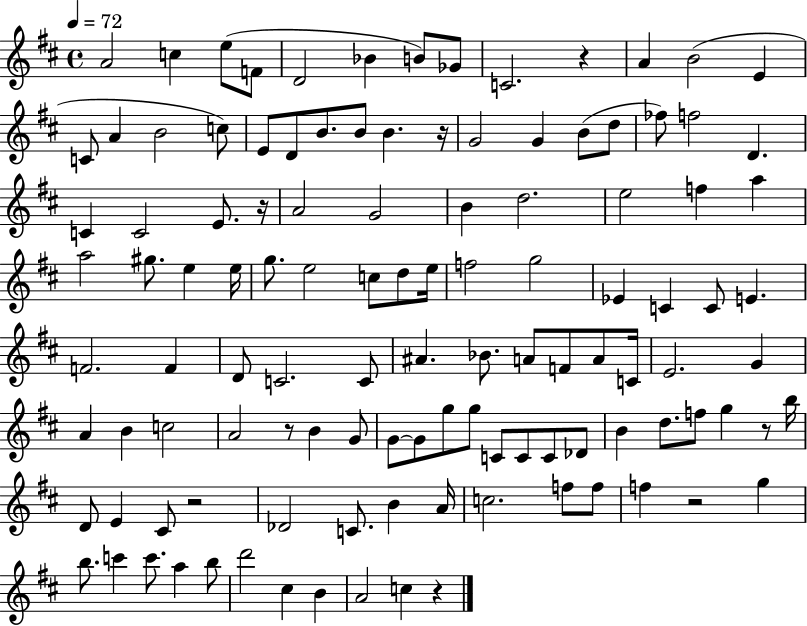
A4/h C5/q E5/e F4/e D4/h Bb4/q B4/e Gb4/e C4/h. R/q A4/q B4/h E4/q C4/e A4/q B4/h C5/e E4/e D4/e B4/e. B4/e B4/q. R/s G4/h G4/q B4/e D5/e Fb5/e F5/h D4/q. C4/q C4/h E4/e. R/s A4/h G4/h B4/q D5/h. E5/h F5/q A5/q A5/h G#5/e. E5/q E5/s G5/e. E5/h C5/e D5/e E5/s F5/h G5/h Eb4/q C4/q C4/e E4/q. F4/h. F4/q D4/e C4/h. C4/e A#4/q. Bb4/e. A4/e F4/e A4/e C4/s E4/h. G4/q A4/q B4/q C5/h A4/h R/e B4/q G4/e G4/e G4/e G5/e G5/e C4/e C4/e C4/e Db4/e B4/q D5/e. F5/e G5/q R/e B5/s D4/e E4/q C#4/e R/h Db4/h C4/e. B4/q A4/s C5/h. F5/e F5/e F5/q R/h G5/q B5/e. C6/q C6/e. A5/q B5/e D6/h C#5/q B4/q A4/h C5/q R/q